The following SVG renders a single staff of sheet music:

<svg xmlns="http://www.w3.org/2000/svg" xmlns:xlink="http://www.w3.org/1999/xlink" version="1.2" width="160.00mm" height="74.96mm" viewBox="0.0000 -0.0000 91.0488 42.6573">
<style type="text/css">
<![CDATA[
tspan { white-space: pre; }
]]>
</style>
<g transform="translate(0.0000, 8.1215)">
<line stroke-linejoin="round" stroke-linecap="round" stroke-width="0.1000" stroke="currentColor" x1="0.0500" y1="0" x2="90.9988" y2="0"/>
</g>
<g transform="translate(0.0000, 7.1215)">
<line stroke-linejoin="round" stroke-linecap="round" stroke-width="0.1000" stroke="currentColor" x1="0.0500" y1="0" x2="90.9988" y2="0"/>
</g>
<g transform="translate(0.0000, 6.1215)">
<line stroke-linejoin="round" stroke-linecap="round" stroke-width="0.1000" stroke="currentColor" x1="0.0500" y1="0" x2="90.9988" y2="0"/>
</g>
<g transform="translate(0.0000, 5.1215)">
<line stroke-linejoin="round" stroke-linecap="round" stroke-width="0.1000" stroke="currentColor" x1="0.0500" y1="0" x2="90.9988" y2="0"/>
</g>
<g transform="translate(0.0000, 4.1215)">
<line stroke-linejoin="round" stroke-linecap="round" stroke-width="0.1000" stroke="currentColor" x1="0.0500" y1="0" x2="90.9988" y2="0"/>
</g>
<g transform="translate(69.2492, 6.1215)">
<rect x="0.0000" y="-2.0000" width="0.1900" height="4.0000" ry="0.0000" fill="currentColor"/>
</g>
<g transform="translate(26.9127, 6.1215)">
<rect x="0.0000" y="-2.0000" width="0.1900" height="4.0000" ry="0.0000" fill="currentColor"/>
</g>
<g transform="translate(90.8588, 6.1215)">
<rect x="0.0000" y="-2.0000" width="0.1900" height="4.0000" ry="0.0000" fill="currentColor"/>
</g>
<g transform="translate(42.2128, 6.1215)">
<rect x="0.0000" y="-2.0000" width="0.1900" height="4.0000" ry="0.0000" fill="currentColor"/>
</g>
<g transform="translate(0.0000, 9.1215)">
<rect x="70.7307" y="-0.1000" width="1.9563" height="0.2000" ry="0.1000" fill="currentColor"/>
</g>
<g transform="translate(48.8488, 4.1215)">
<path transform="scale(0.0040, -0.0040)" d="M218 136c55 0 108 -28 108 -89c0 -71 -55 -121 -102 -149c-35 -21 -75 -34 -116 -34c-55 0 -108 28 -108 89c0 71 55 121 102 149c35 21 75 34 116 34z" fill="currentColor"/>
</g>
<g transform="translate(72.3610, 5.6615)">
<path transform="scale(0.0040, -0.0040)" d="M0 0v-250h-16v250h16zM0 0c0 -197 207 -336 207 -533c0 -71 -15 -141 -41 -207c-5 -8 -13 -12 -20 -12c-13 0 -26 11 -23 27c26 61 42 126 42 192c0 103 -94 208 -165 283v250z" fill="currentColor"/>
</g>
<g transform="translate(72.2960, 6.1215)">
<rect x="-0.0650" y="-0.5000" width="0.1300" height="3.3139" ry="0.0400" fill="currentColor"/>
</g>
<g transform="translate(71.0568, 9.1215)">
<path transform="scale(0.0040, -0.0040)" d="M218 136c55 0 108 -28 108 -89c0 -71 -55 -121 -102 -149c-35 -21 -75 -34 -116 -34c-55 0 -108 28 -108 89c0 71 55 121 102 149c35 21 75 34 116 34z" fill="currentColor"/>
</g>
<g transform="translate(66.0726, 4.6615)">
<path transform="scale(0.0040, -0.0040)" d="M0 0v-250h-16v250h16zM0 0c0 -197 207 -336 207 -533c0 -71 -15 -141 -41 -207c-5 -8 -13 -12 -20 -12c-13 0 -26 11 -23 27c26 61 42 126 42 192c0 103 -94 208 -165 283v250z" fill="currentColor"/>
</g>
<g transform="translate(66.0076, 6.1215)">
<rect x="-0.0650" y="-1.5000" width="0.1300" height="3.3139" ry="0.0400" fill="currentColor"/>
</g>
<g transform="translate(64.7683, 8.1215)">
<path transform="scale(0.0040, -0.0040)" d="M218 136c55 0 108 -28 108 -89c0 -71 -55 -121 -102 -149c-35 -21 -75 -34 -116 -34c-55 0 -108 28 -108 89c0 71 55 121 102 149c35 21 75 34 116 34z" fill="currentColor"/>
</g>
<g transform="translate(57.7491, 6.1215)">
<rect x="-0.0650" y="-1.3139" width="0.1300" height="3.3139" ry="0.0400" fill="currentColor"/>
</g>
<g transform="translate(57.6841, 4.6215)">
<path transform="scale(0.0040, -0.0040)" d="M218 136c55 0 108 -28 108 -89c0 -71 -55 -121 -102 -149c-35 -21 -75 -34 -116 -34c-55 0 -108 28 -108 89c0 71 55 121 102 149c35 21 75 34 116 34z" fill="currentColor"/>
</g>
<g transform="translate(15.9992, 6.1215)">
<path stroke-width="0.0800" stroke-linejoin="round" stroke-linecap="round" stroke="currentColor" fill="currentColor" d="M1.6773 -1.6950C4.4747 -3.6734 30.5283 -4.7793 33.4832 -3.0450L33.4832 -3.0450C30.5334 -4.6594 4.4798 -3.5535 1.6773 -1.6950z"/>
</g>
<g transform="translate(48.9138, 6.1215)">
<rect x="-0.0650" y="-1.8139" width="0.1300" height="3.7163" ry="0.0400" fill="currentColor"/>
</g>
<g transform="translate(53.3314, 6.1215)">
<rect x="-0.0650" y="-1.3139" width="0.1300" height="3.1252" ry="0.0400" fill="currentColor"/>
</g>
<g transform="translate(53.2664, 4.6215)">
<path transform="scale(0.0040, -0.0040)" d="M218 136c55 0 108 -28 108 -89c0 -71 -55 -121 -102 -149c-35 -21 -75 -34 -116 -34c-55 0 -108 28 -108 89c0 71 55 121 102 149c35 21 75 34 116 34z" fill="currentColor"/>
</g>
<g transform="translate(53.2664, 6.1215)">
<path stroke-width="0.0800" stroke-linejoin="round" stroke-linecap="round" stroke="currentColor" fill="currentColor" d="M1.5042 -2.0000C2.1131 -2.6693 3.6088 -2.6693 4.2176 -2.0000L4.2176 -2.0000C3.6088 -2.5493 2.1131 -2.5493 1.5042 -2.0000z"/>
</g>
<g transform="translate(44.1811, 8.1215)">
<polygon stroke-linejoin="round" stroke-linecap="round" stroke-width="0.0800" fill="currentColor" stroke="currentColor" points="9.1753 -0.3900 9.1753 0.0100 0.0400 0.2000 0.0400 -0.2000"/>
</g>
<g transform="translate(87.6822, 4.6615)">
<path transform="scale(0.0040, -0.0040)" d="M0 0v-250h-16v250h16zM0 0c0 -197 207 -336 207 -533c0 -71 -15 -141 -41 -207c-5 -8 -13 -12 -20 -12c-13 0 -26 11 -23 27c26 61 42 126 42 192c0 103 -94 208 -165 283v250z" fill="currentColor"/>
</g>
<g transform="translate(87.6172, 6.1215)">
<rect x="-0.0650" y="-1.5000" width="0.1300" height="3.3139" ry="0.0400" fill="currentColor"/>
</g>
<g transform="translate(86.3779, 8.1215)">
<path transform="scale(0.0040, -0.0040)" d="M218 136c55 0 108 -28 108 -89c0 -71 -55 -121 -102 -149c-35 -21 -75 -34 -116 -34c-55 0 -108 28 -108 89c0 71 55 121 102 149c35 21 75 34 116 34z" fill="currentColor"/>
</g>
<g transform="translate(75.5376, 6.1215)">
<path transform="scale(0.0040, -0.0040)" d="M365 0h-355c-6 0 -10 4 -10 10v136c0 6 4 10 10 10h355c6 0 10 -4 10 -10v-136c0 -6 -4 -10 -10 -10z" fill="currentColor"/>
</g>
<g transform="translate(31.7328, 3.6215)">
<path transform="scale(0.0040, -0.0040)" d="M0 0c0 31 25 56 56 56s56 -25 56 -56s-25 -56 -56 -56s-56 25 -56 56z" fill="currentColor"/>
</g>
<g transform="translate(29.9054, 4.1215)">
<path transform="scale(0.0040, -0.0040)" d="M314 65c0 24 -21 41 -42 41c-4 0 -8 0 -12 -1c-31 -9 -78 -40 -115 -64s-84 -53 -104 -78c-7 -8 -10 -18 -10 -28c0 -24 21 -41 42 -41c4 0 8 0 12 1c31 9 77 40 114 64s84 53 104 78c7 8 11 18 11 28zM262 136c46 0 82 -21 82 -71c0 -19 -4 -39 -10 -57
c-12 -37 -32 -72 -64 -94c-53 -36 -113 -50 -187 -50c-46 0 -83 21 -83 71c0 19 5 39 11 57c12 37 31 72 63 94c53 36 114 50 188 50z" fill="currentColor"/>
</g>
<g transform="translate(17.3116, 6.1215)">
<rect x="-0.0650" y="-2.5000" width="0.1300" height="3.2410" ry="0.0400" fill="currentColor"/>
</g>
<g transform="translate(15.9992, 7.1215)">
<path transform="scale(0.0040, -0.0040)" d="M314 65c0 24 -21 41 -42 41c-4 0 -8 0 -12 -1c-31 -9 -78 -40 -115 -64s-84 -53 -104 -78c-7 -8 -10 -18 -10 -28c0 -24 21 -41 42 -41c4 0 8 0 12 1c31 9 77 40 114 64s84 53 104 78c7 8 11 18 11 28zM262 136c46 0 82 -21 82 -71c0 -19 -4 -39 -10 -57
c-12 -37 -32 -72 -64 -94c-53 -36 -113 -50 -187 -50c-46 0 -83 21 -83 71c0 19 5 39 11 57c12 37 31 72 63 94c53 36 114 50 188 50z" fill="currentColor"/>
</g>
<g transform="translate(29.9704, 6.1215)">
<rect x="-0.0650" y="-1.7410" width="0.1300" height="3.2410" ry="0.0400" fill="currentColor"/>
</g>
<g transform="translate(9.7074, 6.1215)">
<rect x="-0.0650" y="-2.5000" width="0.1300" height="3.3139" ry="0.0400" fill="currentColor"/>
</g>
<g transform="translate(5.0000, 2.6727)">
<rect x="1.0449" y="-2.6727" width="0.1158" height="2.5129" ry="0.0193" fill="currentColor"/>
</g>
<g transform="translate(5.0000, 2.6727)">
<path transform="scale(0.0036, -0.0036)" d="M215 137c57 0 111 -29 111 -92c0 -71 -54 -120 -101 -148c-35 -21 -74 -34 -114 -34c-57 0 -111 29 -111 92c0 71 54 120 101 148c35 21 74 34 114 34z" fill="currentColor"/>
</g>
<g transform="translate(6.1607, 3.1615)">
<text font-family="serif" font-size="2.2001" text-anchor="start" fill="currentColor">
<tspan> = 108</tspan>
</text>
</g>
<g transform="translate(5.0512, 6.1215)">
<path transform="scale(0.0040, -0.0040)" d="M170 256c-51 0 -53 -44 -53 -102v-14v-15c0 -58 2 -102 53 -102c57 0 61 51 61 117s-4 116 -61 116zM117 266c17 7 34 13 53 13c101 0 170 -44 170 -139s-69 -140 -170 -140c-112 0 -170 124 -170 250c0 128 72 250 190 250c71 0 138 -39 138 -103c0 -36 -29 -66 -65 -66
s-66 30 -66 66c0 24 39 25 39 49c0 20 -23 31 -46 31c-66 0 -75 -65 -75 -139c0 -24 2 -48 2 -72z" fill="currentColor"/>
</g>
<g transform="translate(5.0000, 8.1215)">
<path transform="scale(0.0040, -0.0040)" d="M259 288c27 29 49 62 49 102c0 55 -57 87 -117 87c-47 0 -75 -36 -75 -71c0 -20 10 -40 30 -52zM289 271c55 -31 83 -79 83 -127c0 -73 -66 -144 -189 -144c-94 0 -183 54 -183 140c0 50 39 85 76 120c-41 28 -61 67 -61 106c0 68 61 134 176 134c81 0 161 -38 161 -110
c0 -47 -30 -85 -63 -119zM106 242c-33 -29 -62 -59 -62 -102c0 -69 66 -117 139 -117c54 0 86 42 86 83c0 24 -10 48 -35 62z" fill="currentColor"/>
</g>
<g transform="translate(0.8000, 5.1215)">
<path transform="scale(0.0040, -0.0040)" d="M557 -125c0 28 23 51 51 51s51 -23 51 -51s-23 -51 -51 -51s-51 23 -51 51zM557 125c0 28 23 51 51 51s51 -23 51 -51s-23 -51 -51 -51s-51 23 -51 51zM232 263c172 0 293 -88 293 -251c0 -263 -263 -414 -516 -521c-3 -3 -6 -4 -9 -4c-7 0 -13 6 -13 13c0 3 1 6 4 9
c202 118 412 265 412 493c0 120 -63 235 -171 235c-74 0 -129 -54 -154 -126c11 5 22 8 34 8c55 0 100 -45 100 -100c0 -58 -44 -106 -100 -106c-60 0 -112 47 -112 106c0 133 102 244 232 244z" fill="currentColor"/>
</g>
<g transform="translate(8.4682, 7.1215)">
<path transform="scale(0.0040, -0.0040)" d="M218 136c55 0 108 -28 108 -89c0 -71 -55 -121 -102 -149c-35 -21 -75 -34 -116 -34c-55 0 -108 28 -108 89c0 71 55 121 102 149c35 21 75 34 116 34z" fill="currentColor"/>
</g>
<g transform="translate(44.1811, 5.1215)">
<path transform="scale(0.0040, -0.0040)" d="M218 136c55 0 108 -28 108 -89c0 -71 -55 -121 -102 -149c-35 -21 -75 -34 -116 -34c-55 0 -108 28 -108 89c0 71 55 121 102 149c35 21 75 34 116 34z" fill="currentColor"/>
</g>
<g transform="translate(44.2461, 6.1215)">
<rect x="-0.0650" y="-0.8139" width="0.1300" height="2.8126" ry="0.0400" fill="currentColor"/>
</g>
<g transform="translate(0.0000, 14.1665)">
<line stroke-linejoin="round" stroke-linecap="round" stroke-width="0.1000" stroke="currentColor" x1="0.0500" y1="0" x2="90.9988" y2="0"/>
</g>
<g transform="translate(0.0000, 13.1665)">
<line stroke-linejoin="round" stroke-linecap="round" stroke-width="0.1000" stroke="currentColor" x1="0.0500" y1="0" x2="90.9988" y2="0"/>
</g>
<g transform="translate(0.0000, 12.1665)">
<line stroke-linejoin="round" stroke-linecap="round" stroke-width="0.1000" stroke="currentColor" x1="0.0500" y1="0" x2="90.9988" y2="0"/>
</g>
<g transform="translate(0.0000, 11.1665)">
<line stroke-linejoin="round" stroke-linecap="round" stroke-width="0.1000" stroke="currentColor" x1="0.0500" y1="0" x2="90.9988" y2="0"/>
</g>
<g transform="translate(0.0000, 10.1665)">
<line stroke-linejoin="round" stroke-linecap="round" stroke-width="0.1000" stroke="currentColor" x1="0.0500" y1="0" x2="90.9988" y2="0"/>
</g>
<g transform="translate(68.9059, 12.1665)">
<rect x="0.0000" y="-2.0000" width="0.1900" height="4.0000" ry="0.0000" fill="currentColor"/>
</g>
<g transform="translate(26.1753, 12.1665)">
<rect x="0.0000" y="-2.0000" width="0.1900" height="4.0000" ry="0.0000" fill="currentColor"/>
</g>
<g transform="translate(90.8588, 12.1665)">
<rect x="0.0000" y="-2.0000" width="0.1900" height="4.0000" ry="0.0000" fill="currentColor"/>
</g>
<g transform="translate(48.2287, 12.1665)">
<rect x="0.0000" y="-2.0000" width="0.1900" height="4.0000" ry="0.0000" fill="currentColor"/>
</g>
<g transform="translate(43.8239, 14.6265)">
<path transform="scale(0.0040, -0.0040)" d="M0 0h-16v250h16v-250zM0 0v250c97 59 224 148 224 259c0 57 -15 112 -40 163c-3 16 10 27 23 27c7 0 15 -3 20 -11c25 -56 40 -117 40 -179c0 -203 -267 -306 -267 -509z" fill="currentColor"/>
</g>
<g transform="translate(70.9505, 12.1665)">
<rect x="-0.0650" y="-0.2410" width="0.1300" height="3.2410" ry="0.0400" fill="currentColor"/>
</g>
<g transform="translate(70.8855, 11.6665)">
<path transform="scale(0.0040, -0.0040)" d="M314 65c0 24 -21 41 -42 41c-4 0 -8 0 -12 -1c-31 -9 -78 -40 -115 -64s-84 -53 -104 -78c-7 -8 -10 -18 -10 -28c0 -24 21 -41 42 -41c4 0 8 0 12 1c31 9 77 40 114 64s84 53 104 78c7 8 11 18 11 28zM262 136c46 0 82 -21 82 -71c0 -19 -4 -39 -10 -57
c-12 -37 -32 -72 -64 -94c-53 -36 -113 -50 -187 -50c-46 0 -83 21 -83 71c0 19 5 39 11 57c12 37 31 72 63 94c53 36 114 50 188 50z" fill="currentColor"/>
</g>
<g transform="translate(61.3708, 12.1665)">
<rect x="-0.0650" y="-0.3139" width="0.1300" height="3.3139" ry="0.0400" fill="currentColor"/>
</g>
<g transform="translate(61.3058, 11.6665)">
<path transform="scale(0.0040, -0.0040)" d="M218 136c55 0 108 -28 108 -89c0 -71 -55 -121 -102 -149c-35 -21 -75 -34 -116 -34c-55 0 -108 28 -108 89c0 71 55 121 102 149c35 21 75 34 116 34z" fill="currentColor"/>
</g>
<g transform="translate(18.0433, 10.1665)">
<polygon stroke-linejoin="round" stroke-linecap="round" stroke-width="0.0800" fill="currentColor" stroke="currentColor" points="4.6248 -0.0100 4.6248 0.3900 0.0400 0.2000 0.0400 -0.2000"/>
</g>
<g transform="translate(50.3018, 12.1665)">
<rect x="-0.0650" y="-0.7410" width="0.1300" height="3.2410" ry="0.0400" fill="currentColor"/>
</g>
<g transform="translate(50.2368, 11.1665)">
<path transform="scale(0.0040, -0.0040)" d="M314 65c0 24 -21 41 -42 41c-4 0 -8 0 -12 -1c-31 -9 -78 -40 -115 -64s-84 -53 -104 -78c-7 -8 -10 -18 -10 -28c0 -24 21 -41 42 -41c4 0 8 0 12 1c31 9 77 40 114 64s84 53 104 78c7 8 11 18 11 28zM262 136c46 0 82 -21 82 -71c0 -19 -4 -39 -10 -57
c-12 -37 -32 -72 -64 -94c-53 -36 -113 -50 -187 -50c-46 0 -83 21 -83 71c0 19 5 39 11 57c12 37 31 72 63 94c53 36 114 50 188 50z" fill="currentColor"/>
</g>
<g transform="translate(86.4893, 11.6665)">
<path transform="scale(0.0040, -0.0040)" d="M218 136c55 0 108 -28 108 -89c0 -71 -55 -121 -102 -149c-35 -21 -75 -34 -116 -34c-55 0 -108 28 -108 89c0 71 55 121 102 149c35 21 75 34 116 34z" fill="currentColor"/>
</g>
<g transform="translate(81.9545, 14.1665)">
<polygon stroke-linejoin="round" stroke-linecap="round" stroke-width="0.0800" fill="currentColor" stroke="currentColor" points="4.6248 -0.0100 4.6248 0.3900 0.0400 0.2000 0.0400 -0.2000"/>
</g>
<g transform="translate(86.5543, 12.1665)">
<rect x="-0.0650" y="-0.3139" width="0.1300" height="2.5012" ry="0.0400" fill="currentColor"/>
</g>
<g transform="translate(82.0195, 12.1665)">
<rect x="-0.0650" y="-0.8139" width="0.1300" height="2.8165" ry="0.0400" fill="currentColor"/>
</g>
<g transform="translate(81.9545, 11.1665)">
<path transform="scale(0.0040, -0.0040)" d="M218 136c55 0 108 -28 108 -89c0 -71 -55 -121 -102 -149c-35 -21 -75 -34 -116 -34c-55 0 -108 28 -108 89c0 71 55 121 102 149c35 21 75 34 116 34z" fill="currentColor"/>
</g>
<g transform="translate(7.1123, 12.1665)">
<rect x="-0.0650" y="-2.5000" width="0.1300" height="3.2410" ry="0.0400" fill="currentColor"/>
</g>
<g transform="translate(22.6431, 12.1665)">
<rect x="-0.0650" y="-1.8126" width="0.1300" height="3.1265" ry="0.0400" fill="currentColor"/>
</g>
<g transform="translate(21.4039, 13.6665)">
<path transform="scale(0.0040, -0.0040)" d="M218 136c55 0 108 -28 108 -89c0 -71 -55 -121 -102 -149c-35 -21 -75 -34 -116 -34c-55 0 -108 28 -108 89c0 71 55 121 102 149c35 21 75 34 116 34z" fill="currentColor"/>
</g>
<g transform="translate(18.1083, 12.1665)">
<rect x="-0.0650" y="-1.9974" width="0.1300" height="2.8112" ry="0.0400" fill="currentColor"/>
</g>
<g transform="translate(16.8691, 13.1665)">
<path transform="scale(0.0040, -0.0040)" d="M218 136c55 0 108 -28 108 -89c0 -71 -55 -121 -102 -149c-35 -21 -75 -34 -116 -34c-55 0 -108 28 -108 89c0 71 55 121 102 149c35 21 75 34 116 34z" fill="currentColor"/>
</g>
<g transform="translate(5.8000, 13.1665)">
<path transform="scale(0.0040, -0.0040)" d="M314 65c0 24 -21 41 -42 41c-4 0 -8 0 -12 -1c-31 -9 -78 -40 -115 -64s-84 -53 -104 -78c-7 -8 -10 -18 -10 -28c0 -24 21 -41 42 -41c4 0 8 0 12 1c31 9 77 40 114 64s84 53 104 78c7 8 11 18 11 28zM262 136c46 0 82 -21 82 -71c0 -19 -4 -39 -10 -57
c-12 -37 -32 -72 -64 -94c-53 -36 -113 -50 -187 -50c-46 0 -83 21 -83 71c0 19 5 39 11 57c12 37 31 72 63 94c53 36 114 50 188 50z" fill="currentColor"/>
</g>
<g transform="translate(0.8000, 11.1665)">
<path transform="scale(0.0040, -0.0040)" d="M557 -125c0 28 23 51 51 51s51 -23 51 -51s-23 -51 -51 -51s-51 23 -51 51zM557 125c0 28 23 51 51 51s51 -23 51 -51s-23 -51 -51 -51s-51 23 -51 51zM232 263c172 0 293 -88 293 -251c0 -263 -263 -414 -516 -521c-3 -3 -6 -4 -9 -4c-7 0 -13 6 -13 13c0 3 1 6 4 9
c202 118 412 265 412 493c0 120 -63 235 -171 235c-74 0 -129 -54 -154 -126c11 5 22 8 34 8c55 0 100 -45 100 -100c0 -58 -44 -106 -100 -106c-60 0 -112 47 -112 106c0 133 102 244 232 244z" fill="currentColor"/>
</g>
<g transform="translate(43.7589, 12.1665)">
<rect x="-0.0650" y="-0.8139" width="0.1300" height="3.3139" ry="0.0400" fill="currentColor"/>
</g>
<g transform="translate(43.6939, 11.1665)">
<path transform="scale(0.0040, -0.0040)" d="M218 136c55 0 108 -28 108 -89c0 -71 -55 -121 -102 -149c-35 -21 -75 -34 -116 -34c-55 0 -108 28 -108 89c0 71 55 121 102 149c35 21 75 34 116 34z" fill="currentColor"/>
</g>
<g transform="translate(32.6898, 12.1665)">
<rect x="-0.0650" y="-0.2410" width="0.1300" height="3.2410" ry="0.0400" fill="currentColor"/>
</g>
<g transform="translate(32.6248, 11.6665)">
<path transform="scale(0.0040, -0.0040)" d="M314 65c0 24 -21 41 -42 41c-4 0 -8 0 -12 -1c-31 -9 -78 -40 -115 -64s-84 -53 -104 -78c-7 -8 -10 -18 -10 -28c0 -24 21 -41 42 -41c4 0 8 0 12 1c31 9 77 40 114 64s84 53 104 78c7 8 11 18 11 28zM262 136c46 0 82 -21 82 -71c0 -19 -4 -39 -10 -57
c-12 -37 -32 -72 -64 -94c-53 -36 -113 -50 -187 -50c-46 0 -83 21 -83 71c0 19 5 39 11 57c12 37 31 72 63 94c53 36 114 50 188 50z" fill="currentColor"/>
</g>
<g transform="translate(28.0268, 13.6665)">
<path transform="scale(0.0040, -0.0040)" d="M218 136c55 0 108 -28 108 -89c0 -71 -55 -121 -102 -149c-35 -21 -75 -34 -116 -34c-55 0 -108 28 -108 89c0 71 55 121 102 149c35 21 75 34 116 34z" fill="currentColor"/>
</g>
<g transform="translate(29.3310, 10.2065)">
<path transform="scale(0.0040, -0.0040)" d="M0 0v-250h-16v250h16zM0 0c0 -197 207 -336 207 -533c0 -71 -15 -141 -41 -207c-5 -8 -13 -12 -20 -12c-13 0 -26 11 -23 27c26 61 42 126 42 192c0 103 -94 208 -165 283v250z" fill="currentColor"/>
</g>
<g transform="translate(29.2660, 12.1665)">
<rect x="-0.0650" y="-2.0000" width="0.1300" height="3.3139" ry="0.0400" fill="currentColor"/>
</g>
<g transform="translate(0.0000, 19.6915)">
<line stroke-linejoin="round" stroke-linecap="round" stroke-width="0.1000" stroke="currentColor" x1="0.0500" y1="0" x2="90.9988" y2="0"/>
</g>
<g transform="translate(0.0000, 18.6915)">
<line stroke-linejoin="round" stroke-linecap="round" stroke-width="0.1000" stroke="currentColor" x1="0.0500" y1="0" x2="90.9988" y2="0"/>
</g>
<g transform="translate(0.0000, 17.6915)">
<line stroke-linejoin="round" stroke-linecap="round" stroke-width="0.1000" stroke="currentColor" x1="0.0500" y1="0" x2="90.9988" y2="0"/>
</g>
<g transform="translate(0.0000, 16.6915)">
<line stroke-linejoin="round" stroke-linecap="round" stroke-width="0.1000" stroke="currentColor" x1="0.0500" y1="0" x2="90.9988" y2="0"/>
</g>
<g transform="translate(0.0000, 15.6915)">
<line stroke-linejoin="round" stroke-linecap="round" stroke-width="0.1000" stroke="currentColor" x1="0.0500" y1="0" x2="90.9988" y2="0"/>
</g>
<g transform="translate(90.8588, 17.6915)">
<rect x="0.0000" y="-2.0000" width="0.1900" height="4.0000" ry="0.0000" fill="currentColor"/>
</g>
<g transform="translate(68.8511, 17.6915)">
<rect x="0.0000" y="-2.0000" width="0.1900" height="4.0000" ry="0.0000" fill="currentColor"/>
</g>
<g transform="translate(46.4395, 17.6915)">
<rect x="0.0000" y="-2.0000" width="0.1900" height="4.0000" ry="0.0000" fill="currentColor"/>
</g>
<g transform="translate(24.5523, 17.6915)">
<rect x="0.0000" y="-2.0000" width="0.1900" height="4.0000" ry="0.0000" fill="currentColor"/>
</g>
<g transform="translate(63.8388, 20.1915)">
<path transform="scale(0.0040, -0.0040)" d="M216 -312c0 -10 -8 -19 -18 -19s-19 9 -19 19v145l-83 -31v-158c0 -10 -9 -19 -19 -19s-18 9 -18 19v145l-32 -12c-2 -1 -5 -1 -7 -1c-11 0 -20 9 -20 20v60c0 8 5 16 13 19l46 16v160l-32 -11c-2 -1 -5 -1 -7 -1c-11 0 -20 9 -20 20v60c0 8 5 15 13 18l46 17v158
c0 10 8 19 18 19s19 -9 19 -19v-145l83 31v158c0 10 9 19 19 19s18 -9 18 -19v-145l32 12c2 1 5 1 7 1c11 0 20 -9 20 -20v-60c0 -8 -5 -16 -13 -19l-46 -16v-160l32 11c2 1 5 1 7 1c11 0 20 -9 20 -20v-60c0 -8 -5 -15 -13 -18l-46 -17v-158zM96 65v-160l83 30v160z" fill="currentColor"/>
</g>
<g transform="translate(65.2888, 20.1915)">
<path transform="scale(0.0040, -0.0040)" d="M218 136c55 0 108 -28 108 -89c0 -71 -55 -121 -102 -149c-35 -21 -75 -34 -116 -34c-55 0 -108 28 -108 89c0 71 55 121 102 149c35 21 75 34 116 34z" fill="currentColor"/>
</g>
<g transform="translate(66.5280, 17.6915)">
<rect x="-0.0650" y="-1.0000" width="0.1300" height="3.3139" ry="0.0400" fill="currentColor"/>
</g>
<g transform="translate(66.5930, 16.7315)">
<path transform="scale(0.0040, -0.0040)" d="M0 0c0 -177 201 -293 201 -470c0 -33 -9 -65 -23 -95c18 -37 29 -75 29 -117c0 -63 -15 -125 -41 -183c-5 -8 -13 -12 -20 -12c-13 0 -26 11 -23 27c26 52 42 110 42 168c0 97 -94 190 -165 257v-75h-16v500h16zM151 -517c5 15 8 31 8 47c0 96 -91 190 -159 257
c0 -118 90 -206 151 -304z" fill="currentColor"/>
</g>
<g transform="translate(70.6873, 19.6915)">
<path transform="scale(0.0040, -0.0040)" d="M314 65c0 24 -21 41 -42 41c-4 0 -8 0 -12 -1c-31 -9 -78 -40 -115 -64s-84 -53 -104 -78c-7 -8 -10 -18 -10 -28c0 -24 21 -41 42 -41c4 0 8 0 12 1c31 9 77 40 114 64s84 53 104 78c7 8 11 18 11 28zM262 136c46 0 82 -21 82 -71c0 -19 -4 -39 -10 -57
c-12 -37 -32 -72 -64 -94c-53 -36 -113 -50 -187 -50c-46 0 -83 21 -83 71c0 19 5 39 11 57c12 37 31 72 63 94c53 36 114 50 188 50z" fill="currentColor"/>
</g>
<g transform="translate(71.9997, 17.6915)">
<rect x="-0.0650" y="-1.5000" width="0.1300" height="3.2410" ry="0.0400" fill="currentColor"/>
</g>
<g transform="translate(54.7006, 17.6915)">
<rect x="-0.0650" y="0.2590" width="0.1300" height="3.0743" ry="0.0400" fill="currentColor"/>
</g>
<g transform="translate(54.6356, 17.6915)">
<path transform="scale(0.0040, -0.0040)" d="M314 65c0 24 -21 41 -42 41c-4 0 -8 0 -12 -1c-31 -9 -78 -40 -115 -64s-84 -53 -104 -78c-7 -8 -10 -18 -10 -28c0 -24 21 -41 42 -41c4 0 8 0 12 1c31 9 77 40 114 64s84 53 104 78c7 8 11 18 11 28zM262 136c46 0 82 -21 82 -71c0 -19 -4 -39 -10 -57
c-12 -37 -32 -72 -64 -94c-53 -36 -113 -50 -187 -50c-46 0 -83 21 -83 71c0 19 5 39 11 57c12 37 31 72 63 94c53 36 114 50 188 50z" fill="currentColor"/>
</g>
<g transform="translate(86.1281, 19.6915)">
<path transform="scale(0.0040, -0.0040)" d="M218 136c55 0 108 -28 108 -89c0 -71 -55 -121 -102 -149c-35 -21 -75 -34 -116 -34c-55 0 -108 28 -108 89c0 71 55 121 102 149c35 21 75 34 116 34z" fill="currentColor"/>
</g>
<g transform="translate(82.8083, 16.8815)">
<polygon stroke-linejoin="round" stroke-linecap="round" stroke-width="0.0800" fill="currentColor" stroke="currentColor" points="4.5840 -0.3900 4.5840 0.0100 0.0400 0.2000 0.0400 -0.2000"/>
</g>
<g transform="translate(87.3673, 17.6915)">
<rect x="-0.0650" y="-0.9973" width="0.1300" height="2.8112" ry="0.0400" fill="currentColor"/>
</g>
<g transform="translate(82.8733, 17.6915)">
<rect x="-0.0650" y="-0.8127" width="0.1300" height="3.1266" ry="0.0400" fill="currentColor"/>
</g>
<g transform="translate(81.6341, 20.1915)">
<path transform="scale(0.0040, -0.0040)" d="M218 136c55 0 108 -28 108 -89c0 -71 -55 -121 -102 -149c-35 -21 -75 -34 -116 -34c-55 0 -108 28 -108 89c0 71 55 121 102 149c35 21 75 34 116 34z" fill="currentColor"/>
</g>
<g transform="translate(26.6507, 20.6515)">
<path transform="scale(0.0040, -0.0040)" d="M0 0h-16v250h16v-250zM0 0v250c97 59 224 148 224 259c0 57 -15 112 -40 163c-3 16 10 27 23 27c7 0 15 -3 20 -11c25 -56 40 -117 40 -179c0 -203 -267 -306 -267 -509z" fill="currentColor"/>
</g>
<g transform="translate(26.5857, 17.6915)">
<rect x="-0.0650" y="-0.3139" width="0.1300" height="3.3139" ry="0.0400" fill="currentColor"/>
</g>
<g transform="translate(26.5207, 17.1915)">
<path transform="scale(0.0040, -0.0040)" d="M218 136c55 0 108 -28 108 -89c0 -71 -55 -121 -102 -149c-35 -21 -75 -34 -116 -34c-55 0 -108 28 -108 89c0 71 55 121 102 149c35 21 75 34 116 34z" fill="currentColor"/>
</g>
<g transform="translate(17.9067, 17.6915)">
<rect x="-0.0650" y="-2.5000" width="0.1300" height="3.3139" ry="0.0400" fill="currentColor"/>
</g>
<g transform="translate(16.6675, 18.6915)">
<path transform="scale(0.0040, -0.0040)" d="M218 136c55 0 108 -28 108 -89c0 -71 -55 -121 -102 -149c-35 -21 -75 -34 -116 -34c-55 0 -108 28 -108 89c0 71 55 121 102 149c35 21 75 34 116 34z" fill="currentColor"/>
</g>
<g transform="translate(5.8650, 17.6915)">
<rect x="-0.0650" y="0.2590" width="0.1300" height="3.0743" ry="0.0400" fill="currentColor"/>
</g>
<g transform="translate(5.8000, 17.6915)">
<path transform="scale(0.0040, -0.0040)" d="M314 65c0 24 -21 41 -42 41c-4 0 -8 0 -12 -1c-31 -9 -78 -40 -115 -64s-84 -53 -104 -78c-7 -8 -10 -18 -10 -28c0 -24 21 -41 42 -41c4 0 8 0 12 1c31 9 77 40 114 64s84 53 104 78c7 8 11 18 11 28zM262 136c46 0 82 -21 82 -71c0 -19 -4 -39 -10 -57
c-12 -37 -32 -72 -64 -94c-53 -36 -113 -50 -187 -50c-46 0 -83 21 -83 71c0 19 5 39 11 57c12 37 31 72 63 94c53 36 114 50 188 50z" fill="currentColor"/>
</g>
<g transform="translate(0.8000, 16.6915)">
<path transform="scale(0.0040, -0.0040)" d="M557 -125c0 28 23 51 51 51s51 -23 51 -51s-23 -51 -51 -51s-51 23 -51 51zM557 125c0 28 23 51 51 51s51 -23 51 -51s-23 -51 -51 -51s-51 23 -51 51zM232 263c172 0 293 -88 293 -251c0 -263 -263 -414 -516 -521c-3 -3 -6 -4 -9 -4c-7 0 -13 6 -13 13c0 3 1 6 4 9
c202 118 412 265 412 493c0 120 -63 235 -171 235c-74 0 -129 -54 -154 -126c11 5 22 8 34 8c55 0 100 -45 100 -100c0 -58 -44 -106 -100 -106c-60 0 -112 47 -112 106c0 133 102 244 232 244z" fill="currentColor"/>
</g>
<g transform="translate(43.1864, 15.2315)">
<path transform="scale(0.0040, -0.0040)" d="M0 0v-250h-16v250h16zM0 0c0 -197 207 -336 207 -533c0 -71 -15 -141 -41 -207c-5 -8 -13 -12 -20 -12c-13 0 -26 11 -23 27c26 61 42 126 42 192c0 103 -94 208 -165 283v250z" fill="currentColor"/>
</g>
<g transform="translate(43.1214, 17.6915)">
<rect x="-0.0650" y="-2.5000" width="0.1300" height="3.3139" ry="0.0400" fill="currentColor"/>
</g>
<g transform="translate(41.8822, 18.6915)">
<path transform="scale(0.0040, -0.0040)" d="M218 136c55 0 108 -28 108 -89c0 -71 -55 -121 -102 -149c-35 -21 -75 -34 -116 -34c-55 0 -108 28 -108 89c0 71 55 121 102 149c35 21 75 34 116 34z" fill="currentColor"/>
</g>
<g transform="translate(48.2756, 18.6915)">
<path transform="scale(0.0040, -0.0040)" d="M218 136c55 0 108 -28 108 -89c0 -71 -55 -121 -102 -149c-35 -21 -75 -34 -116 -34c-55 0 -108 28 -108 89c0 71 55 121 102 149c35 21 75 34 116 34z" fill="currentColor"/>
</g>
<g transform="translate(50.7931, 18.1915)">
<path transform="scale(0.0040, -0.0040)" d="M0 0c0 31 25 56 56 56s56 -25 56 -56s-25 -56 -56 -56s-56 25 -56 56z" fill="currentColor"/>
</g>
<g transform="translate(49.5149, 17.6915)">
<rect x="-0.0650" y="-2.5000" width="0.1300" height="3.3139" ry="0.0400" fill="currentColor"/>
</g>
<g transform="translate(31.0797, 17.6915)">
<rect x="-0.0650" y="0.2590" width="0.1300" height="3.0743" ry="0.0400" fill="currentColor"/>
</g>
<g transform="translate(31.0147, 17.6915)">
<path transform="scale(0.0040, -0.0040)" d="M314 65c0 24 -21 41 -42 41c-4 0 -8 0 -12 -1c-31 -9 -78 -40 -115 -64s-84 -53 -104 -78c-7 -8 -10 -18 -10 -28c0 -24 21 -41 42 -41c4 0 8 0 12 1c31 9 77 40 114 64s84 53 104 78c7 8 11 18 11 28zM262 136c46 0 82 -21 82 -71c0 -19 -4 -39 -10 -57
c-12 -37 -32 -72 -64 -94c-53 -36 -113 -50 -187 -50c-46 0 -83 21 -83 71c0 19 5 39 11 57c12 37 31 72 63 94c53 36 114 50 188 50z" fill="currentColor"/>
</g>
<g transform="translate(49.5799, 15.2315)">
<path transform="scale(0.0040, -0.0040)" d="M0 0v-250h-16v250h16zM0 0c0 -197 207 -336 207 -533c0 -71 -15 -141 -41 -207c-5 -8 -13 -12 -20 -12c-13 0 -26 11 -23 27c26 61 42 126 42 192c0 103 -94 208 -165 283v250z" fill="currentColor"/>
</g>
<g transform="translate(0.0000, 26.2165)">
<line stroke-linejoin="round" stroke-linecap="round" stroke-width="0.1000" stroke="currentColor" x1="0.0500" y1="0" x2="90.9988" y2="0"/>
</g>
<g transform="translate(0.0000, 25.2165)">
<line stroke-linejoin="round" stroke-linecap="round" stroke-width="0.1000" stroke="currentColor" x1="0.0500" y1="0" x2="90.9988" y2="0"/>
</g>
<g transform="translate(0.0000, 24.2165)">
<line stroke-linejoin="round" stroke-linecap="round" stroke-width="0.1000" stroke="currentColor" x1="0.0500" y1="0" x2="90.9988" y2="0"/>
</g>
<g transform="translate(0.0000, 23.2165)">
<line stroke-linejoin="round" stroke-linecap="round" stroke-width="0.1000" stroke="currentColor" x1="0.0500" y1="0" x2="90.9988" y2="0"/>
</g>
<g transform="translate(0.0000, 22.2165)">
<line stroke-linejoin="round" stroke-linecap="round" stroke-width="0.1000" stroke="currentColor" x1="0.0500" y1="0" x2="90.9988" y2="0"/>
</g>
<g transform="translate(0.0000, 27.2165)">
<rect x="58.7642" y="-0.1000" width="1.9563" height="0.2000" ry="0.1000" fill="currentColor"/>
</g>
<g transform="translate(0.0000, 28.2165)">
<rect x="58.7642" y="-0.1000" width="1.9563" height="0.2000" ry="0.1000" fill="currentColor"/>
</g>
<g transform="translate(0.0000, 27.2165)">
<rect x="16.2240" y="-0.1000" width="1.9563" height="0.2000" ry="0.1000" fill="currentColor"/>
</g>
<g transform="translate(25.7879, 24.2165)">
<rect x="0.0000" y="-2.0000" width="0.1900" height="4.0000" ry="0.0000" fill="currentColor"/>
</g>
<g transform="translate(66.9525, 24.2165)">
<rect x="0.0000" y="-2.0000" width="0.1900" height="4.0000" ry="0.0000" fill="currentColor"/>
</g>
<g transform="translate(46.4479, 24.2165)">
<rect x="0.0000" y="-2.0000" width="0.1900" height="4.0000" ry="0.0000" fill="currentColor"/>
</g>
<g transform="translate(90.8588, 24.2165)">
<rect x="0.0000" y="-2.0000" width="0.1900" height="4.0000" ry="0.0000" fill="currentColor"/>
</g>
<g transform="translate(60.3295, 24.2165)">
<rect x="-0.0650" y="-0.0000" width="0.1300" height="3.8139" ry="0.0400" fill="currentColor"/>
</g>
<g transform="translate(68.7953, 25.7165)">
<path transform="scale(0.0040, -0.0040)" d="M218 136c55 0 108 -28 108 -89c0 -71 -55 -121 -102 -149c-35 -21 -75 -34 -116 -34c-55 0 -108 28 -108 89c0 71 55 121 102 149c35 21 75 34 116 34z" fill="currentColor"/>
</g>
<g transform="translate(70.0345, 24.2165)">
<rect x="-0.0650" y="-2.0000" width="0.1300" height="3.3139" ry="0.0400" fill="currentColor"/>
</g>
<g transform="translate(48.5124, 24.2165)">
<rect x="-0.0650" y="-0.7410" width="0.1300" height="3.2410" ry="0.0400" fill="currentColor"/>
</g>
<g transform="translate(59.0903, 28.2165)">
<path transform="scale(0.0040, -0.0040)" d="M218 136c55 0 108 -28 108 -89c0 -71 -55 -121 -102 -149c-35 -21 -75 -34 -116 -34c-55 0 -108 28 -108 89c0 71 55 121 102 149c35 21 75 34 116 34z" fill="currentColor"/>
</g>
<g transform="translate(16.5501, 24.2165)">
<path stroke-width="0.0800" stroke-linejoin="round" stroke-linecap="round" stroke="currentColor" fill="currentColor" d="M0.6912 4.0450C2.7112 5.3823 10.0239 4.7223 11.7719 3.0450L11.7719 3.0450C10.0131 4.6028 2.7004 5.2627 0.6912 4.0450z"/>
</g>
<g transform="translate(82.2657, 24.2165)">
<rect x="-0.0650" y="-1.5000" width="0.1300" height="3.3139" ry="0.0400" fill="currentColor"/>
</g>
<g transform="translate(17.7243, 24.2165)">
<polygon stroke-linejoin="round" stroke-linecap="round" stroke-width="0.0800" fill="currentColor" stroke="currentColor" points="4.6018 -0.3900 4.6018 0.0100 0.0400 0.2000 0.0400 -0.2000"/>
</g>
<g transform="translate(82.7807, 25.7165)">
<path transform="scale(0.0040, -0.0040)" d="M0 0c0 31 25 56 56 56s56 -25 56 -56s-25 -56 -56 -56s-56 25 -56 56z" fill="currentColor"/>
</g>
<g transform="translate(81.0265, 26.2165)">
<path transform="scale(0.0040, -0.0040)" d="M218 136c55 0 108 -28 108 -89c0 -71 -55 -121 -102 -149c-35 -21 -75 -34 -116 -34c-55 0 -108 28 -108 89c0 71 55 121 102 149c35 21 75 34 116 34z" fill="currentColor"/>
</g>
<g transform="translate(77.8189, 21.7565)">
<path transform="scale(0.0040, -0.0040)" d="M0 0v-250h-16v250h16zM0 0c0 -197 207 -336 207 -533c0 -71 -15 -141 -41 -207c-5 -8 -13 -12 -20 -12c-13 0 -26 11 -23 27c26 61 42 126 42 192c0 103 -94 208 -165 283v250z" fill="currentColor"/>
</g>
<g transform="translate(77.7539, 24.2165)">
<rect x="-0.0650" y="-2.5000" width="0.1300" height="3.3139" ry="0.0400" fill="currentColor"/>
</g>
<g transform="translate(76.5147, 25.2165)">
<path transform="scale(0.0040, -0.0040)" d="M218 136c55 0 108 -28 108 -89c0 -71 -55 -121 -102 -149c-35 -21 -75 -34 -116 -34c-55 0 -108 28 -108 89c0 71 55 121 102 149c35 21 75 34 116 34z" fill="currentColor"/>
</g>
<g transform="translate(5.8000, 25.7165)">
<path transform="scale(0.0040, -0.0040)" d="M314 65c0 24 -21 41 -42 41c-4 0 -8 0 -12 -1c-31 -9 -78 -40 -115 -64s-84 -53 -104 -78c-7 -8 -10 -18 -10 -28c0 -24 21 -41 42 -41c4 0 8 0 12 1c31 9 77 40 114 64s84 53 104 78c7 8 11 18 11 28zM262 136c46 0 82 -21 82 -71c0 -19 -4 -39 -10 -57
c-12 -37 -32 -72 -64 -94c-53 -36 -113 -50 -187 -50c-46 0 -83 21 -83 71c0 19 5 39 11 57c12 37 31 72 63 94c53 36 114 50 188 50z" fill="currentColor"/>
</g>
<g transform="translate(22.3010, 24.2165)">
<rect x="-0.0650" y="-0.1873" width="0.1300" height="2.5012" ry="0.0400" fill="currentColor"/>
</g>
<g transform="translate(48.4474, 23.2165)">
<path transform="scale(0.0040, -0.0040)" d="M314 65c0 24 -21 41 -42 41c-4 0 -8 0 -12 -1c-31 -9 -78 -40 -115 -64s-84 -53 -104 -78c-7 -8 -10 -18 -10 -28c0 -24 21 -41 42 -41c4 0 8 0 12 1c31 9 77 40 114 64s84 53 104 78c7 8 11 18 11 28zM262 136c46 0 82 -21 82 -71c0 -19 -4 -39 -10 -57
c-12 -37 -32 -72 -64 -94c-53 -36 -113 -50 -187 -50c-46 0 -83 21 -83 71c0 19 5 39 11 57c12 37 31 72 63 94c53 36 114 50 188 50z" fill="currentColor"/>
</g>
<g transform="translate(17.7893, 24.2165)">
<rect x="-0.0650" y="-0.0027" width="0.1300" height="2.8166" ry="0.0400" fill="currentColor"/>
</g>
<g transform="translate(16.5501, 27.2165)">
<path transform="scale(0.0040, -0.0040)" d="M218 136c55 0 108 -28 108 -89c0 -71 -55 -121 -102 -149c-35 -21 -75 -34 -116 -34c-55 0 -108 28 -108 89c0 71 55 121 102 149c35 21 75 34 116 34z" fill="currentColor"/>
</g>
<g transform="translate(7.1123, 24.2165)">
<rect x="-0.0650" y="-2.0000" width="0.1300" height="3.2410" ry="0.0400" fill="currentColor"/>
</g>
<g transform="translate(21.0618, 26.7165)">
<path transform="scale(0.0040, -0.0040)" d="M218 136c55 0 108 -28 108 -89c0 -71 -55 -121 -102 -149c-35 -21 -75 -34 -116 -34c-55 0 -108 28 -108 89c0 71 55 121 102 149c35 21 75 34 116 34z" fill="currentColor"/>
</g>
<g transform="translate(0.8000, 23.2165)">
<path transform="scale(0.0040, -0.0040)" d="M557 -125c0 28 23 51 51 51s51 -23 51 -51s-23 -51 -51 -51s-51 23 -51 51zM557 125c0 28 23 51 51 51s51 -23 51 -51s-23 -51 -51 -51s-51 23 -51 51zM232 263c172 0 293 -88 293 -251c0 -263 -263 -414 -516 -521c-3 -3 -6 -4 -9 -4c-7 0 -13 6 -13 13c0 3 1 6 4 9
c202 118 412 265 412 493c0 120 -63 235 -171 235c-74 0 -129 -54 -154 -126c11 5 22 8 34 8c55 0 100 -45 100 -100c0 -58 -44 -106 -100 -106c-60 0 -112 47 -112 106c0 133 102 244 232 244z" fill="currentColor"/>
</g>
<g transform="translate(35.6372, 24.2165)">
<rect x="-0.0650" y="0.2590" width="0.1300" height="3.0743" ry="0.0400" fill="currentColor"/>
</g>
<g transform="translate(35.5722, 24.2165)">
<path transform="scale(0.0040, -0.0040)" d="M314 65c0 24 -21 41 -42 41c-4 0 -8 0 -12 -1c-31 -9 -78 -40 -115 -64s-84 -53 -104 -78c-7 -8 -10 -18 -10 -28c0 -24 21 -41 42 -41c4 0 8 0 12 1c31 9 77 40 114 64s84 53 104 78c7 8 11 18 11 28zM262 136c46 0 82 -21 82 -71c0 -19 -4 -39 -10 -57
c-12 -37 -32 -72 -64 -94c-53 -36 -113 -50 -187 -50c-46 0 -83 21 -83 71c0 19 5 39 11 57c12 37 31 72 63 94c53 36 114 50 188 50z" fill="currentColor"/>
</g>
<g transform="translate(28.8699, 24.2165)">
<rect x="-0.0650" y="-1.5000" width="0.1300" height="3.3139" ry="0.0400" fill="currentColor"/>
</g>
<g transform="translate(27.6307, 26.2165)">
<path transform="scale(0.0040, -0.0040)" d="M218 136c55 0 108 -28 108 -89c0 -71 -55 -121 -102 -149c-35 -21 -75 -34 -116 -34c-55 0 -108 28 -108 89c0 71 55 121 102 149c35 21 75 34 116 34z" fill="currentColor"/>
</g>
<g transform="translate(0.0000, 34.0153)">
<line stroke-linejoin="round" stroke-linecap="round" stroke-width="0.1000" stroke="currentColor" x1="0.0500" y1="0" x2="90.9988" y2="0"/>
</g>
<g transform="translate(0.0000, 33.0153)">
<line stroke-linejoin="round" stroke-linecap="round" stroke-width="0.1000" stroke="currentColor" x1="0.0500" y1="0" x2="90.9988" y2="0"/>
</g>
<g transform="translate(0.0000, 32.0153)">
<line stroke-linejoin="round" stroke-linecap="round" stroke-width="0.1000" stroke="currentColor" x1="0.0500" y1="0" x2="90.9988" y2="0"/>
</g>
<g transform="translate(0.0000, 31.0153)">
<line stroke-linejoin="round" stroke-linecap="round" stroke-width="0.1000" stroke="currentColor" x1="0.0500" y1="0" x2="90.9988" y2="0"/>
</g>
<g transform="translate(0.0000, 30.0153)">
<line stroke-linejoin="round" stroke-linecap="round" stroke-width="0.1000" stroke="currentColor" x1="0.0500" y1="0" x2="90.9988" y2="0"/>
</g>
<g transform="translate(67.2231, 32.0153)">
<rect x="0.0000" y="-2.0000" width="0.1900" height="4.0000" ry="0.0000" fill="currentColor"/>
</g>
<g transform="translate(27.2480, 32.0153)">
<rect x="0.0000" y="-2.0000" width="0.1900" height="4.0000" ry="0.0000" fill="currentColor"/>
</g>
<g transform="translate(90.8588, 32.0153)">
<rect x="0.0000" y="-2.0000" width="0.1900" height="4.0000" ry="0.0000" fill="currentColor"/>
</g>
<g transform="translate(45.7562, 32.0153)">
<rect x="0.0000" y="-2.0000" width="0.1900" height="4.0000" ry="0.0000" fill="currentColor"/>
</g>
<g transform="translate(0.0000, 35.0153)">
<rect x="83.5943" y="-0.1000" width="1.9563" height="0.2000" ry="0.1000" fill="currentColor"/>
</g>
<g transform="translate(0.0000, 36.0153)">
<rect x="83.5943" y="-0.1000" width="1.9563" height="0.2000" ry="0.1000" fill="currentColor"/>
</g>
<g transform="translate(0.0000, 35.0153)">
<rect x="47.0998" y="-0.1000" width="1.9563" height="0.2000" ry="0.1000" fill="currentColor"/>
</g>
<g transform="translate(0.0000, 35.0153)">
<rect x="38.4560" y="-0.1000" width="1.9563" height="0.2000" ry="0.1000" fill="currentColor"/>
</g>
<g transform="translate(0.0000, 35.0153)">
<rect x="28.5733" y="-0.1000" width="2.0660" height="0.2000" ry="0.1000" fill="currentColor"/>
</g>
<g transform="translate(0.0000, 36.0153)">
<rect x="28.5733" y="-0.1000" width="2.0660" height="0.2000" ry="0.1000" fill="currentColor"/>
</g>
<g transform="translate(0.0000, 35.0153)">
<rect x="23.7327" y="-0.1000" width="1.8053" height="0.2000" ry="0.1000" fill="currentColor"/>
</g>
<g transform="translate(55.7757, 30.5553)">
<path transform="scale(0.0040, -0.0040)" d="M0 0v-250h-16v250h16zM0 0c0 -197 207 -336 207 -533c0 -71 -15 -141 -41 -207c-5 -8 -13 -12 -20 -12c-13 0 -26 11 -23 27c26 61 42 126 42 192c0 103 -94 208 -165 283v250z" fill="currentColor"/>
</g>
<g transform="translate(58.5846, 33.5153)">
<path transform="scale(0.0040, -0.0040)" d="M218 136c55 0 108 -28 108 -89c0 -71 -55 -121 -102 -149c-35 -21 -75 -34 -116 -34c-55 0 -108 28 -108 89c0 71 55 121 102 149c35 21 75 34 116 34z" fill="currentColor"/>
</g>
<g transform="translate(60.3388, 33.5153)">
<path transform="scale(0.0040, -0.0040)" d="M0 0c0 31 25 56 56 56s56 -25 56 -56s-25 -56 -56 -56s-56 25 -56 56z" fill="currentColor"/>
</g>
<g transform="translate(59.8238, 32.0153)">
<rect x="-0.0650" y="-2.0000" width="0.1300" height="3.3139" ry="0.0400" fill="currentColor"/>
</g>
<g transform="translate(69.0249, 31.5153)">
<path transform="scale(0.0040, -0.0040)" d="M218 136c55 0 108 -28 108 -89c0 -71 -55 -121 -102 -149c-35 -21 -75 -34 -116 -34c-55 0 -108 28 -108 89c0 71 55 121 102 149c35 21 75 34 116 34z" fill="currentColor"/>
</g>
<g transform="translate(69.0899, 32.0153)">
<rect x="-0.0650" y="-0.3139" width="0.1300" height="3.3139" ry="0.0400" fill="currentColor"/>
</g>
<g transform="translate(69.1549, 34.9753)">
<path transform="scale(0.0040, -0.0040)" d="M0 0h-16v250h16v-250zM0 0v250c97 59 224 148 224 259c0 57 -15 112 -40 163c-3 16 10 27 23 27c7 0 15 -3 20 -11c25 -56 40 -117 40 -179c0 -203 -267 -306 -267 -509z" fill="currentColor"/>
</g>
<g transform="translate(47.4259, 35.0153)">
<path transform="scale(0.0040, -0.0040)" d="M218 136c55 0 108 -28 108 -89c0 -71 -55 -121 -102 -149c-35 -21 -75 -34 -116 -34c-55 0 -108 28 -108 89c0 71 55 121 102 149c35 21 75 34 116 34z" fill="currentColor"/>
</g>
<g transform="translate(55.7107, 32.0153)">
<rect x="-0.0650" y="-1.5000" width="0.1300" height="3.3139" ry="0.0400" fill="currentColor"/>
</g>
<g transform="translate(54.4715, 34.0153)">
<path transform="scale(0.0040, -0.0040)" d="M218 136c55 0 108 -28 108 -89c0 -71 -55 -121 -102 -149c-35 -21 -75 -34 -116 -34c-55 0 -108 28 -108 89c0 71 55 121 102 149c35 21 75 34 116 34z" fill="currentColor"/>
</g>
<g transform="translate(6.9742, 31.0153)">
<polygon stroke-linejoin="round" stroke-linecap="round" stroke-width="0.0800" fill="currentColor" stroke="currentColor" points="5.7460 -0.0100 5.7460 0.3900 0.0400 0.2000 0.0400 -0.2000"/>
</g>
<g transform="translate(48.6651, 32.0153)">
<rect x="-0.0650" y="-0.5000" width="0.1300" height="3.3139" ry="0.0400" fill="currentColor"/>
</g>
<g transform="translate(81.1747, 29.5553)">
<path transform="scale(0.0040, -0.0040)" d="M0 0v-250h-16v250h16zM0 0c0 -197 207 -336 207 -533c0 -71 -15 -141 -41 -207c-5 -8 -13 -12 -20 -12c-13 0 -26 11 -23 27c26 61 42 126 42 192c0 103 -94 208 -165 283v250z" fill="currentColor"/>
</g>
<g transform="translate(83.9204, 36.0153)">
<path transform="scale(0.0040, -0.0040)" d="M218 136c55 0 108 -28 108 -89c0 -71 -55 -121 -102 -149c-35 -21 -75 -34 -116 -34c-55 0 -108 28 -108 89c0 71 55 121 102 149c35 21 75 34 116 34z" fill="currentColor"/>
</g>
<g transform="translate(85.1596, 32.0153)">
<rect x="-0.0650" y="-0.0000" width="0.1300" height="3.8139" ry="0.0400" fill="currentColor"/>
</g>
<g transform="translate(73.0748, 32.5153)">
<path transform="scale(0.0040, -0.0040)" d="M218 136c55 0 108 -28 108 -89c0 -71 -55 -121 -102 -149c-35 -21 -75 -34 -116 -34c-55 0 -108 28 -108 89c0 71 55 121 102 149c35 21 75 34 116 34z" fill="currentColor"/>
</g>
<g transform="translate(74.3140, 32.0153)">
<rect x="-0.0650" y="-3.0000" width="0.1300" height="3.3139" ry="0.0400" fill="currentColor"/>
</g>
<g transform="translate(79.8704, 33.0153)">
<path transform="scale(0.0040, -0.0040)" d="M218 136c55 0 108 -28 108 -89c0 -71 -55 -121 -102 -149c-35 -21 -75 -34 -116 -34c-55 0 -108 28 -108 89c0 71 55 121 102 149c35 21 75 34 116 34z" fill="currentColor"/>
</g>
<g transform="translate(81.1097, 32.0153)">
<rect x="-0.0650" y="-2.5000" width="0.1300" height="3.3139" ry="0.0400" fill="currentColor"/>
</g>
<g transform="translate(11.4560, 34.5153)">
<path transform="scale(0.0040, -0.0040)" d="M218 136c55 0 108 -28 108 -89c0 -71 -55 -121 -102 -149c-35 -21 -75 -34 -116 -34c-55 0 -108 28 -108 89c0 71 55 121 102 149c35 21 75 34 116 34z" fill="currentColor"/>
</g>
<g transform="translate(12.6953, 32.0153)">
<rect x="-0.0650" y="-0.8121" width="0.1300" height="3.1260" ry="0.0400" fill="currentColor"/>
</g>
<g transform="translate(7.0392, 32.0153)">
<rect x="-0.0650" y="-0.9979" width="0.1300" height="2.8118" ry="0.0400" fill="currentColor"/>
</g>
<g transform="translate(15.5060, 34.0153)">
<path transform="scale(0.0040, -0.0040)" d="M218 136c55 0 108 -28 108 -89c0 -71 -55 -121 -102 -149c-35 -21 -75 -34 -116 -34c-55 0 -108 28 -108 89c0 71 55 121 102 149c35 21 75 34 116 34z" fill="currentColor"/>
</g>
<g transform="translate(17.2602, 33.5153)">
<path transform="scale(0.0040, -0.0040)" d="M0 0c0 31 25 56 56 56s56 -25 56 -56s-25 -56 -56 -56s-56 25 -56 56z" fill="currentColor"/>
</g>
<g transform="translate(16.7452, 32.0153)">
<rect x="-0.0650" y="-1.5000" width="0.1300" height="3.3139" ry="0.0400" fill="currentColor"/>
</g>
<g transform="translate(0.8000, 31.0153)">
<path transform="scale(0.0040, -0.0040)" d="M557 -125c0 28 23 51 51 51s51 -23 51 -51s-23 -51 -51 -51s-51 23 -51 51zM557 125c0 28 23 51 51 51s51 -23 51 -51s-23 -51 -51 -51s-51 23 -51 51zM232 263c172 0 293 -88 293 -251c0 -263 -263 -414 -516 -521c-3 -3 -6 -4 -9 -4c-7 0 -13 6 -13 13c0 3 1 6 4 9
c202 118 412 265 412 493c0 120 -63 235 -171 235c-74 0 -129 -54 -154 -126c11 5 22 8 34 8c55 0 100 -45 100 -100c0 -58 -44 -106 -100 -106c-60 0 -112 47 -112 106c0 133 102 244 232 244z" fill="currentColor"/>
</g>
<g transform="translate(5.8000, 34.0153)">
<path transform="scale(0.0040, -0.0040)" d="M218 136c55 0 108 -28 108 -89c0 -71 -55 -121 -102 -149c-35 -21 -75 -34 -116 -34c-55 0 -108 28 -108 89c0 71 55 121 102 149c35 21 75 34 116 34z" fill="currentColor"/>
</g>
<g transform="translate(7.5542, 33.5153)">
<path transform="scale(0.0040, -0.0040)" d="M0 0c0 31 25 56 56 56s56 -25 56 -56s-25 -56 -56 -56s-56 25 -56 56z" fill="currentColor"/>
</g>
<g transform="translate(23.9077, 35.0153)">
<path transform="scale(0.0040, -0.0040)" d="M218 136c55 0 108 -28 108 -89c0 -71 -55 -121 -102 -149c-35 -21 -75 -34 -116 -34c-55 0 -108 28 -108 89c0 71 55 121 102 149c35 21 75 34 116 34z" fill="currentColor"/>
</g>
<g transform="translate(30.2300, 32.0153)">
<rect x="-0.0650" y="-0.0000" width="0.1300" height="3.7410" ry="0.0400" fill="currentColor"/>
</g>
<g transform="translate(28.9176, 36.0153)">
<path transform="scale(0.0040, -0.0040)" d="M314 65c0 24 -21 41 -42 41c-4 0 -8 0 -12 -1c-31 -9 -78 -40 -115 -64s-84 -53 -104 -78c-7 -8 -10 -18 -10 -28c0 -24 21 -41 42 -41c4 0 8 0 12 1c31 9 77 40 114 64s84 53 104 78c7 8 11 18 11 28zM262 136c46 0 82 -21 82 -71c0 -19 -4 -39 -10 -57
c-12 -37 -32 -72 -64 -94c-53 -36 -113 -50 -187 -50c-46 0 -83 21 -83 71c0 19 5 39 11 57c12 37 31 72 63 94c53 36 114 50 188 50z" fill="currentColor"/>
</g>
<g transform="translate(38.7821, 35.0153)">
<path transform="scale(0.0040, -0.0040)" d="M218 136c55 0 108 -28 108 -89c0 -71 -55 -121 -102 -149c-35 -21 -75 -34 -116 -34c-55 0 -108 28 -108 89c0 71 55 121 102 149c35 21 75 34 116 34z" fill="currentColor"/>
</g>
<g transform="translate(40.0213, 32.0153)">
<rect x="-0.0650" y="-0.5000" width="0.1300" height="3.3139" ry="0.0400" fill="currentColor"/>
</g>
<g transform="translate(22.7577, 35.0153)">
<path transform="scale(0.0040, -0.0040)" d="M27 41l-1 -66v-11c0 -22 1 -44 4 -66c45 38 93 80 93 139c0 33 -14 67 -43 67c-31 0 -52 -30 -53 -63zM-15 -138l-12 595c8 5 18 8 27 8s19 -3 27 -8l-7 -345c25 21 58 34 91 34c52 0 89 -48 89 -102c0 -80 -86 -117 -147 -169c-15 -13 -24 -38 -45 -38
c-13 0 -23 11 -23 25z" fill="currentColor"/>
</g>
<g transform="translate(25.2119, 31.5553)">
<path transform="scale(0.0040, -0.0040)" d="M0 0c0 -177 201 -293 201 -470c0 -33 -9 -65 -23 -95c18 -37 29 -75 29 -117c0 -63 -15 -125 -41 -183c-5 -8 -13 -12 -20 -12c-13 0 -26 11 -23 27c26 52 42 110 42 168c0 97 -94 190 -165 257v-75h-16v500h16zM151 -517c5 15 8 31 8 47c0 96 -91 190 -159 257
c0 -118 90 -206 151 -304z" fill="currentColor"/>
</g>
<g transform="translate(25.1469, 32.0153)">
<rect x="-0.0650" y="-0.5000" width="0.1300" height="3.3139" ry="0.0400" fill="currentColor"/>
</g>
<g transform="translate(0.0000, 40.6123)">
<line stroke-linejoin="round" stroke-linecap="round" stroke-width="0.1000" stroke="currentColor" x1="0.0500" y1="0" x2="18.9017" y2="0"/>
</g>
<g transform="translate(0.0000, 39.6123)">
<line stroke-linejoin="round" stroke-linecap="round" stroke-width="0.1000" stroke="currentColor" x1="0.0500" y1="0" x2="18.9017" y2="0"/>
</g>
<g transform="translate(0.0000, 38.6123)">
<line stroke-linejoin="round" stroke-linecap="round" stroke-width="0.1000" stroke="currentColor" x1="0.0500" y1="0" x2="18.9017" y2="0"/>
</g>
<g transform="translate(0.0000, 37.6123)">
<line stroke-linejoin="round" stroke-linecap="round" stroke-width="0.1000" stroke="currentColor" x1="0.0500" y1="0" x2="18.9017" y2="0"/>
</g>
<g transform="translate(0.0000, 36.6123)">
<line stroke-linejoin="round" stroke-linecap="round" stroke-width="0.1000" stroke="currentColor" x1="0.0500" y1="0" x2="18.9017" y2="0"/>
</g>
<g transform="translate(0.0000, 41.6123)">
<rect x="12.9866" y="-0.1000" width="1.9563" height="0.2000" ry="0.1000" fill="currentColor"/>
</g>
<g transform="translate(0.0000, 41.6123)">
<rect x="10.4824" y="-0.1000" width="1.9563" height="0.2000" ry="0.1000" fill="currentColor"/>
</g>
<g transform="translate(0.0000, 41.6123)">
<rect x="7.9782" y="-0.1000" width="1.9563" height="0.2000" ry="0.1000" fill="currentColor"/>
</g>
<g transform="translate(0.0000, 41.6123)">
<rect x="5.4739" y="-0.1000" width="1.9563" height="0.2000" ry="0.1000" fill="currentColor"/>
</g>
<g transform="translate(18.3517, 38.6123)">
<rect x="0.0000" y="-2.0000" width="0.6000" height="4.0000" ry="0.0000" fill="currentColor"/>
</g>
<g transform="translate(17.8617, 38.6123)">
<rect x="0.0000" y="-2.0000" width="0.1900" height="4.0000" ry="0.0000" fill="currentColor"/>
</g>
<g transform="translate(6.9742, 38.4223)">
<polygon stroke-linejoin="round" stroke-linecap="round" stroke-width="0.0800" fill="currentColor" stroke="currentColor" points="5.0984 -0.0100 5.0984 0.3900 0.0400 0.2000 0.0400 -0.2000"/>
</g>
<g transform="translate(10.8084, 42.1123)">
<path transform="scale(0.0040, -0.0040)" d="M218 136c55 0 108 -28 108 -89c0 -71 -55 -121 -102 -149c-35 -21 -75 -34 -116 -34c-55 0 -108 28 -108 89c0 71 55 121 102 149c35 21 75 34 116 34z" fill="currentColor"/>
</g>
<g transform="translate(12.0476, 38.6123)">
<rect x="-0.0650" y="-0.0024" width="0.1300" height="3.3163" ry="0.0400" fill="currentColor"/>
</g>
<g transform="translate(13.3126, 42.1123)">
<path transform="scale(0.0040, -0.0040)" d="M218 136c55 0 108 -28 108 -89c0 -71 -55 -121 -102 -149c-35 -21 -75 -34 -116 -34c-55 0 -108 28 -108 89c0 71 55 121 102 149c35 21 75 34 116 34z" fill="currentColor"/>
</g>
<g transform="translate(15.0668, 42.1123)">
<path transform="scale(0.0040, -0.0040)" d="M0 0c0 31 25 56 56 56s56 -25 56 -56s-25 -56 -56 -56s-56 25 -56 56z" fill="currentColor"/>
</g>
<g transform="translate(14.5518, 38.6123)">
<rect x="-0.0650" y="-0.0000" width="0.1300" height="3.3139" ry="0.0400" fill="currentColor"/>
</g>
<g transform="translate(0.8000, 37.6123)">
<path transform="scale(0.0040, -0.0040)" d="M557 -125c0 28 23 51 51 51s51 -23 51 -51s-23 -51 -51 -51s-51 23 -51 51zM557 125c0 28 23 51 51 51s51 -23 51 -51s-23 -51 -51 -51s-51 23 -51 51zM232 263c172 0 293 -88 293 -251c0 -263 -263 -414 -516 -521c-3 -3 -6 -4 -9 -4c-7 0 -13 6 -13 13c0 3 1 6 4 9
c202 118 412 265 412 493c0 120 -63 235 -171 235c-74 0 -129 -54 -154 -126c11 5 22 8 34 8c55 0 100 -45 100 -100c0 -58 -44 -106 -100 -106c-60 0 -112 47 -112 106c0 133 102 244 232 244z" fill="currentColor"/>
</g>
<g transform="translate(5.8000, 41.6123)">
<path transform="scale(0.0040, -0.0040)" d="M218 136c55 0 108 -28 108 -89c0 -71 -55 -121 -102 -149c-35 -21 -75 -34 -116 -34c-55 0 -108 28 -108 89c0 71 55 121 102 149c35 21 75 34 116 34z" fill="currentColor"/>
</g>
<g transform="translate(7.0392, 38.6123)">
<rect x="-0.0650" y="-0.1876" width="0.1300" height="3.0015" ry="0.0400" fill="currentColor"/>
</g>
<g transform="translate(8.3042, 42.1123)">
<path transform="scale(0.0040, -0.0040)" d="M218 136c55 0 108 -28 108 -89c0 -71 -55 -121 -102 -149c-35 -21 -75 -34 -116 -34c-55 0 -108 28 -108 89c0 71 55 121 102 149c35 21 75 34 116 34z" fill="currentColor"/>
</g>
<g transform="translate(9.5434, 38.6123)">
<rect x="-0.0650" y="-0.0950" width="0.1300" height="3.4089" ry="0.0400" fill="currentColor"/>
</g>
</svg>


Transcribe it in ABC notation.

X:1
T:
M:6/8
L:1/8
Q:1/4=108
K:C clef=bass
B,,2 (B,,4 | A,6 | F, A,) G,- G,2 G,, | E,, z4 G,, |
B,,4 B,, A,, | A,, E,4 F, | F,4 E,2 | E,4 F, E, |
D,4 B,,2 | E, D,4 B,, | B,,3/2 D,4 ^F,,/2 | G,,4 F,, G,, |
A,,4 (E,, F,, | G,,2) D,4 | F,4 C,,2 | A,,2 B,, G,,3 |
G,,3/2 F,, G,,3 _E,,/2 | C,,4 E,,2 | E,,2 G,, A,,3 | E, C,2 B,, C,,2 |
E,, D,, D,, D,,3 |]